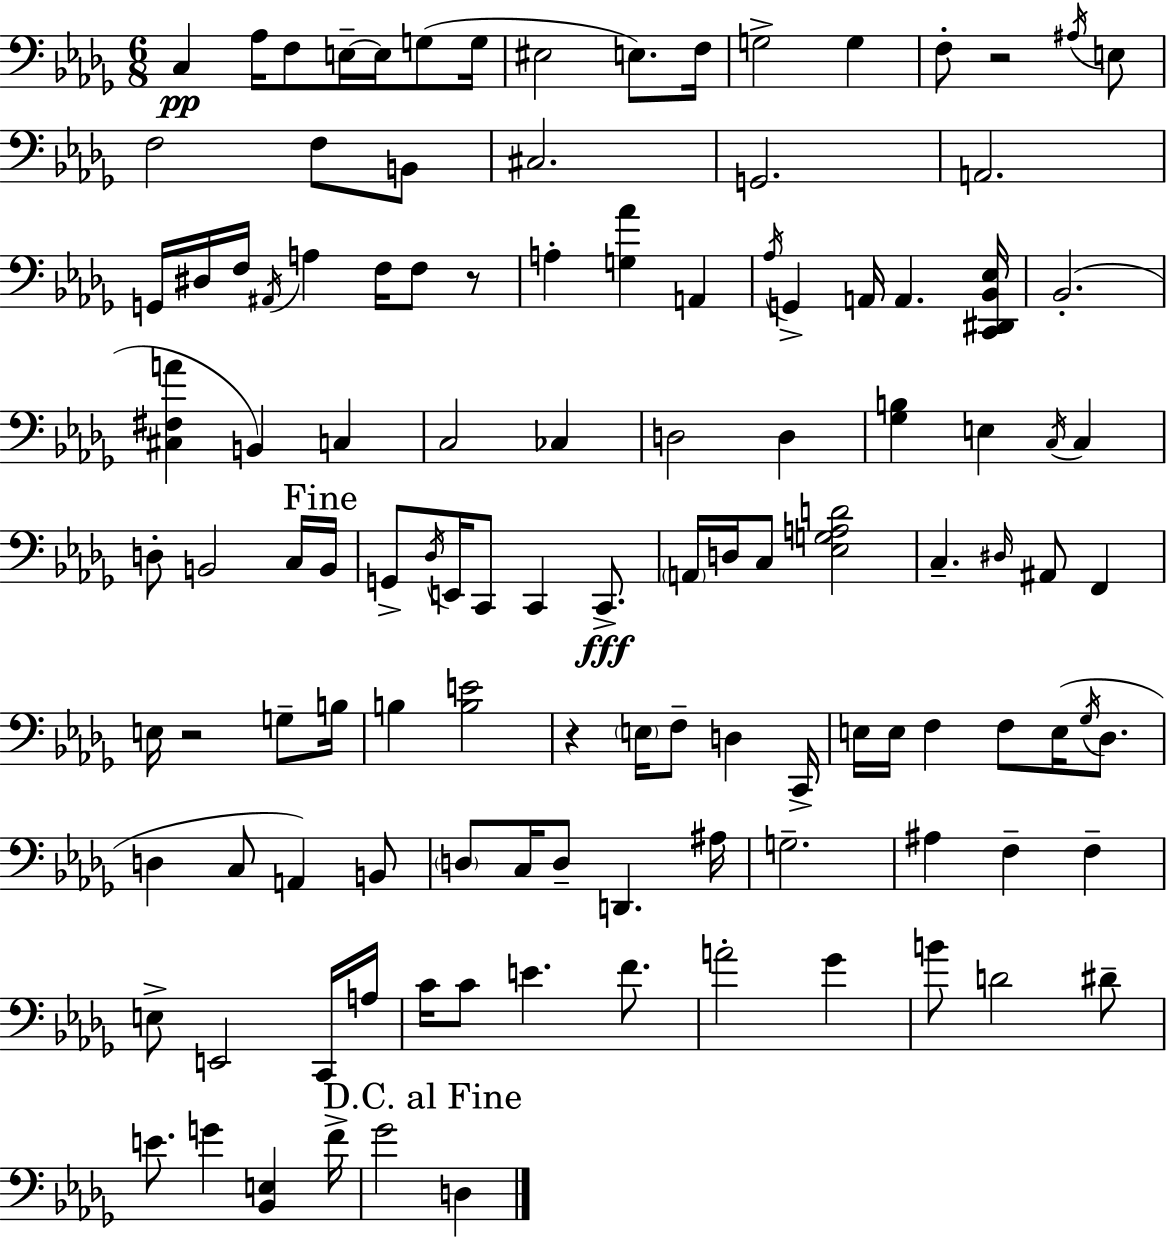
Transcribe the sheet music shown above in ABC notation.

X:1
T:
M:6/8
L:1/8
K:Bbm clef=bass
!pp!C,2 A,/2 F, !tenuto!=E,/2- =E,/2 (=G, =G,/2 | ^E,4 =E,3/2) F,/2 | !accent!=G,4 =G,2 | .F, z4 {/^A,/2} =E, |
F,4 F, =B,, | ^C,6 | =G,,6 | =A,,6 |
=G,,/2 ^D,/2 F,/2 {/^A,,/2} =A,2 F,/2 F, z | .=A,2 [=G,_A]2 =A,,2 | {/A,/2} !accent!=G,,2 =A,,/2 =A,,3 [C,,^D,,B,,E,]/2 | (.B,,6 |
[^C,^F,=A]2 =B,,2) =C,2 | C,4 _C,2 | =D,4 =D,2 | [G,=B,]2 =E,2 {/C,/2} C,2 |
.=D, =B,,4 C,/2 =B,,/2 "^Fine"| !accent!=G,, {/D,/2} =E,,/2 C,, C,,2 !fff!!accent!C,,3/2 | =A,,/2 =D,/2 C, [E,=G,=A,=D]4 | !tenuto!C,3 {^D,/2} ^A,, F,,2 |
=E,/2 z4 !tenuto!=G, =B,/2 | =B,2 [=B,=E]4 | z2 =E,/2 !tenuto!F, =D,2 !accent!C,,/2 | =E,/2 =E,/2 F,2 F, (=E,/2 {/G,/2} D,3/2 |
=D,2 C, =A,,2) =B,, | =D, C,/2 !tenuto!=D, =D,,3 ^A,/2 | !tenuto!=G,6 | ^A,2 !tenuto!F,2 !tenuto!F,2 |
!accent!=E, =E,,4 C,,/2 =A,/2 | C/2 C =E3 F3/2 | .=A4 G2 | =B =D4 !tenuto!^D |
=E3/2 =G2 [B,,=E,]2 !accent!F/2 | G4 =D,2 "^D.C. al Fine"|]